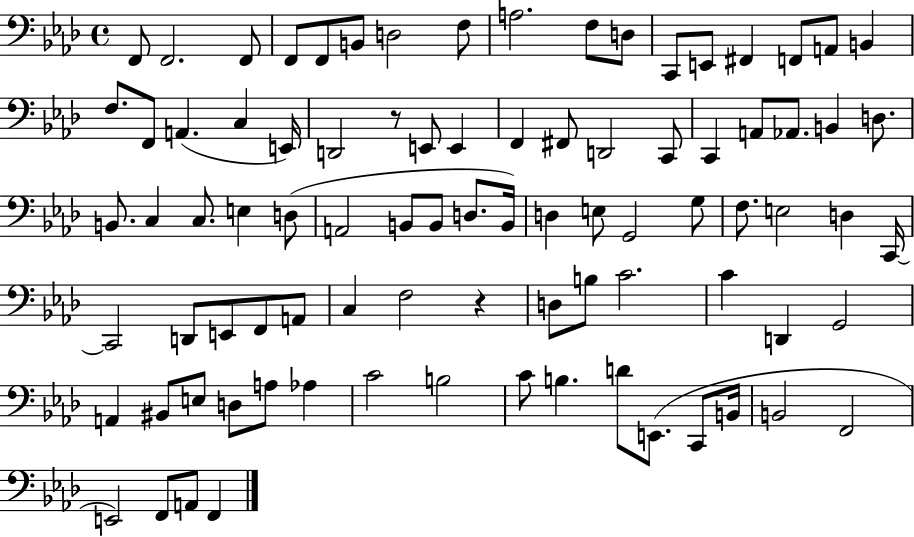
{
  \clef bass
  \time 4/4
  \defaultTimeSignature
  \key aes \major
  f,8 f,2. f,8 | f,8 f,8 b,8 d2 f8 | a2. f8 d8 | c,8 e,8 fis,4 f,8 a,8 b,4 | \break f8. f,8 a,4.( c4 e,16) | d,2 r8 e,8 e,4 | f,4 fis,8 d,2 c,8 | c,4 a,8 aes,8. b,4 d8. | \break b,8. c4 c8. e4 d8( | a,2 b,8 b,8 d8. b,16) | d4 e8 g,2 g8 | f8. e2 d4 c,16~ | \break c,2 d,8 e,8 f,8 a,8 | c4 f2 r4 | d8 b8 c'2. | c'4 d,4 g,2 | \break a,4 bis,8 e8 d8 a8 aes4 | c'2 b2 | c'8 b4. d'8 e,8.( c,8 b,16 | b,2 f,2 | \break e,2) f,8 a,8 f,4 | \bar "|."
}